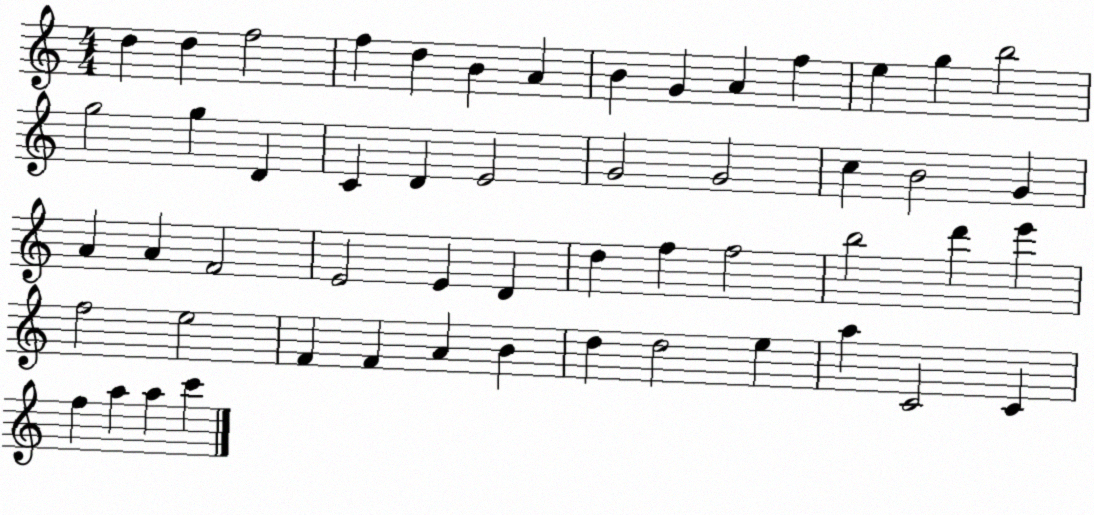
X:1
T:
M:4/4
L:1/8
K:C
d2 d2 f4 | f2 d2 B2 A2 | B2 G2 A2 f2 | e2 g2 b4 |
g4 g2 D2 | C2 D2 E4 | G4 G4 | c2 B4 G2 |
A2 A2 F4 | E4 E2 D2 | d2 f2 f4 | b4 d'2 e'2 |
f4 e4 | F2 F2 A2 B2 | d2 d4 e2 | a2 C4 C2 |
f2 a2 a2 c'2 |]